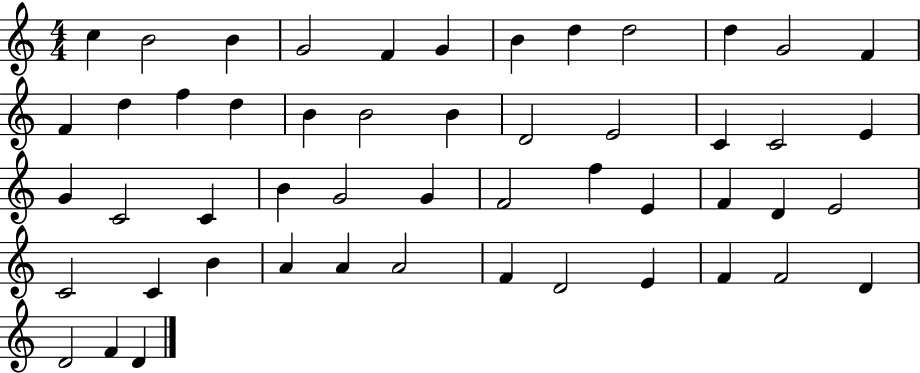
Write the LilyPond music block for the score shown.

{
  \clef treble
  \numericTimeSignature
  \time 4/4
  \key c \major
  c''4 b'2 b'4 | g'2 f'4 g'4 | b'4 d''4 d''2 | d''4 g'2 f'4 | \break f'4 d''4 f''4 d''4 | b'4 b'2 b'4 | d'2 e'2 | c'4 c'2 e'4 | \break g'4 c'2 c'4 | b'4 g'2 g'4 | f'2 f''4 e'4 | f'4 d'4 e'2 | \break c'2 c'4 b'4 | a'4 a'4 a'2 | f'4 d'2 e'4 | f'4 f'2 d'4 | \break d'2 f'4 d'4 | \bar "|."
}